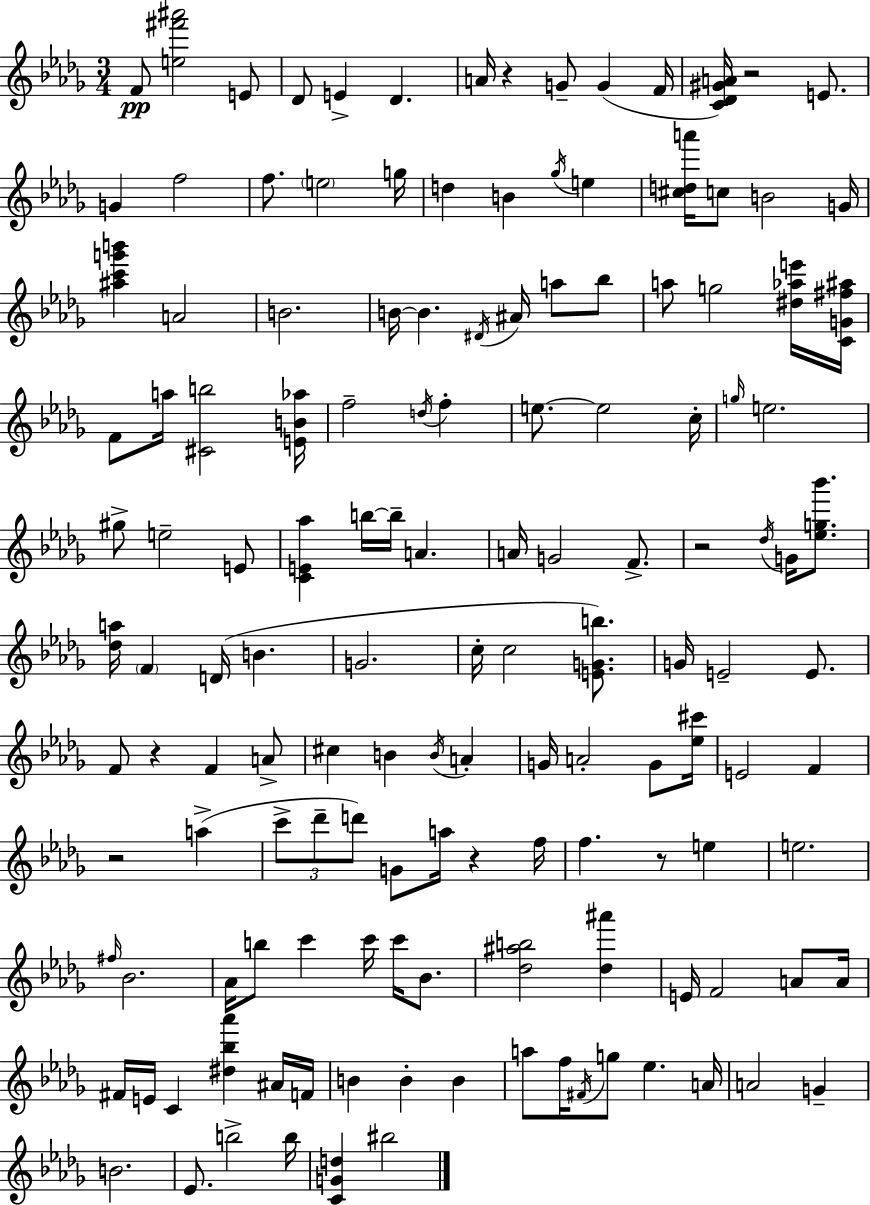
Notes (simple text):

F4/e [E5,F#6,A#6]/h E4/e Db4/e E4/q Db4/q. A4/s R/q G4/e G4/q F4/s [C4,Db4,G#4,A4]/s R/h E4/e. G4/q F5/h F5/e. E5/h G5/s D5/q B4/q {Gb5/s} E5/q [C#5,D5,A6]/s C5/e B4/h G4/s [A#5,C6,G6,B6]/q A4/h B4/h. B4/s B4/q. {D#4/s} A#4/s A5/e Bb5/e A5/e G5/h [D#5,Ab5,E6]/s [C4,G4,F#5,A#5]/s F4/e A5/s [C#4,B5]/h [E4,B4,Ab5]/s F5/h {D5/s} F5/q E5/e. E5/h C5/s {G5/s} E5/h. G#5/e E5/h E4/e [C4,E4,Ab5]/q B5/s B5/s A4/q. A4/s G4/h F4/e. R/h {Db5/s} G4/s [Eb5,G5,Bb6]/e. [Db5,A5]/s F4/q D4/s B4/q. G4/h. C5/s C5/h [E4,G4,B5]/e. G4/s E4/h E4/e. F4/e R/q F4/q A4/e C#5/q B4/q {B4/s} A4/q G4/s A4/h G4/e [Eb5,C#6]/s E4/h F4/q R/h A5/q 3(C6/e Db6/e D6/e) G4/e A5/s R/q F5/s F5/q. R/e E5/q E5/h. {F#5/s} Bb4/h. Ab4/s B5/e C6/q C6/s C6/s Bb4/e. [Db5,A#5,B5]/h [Db5,A#6]/q E4/s F4/h A4/e A4/s F#4/s E4/s C4/q [D#5,Bb5,Ab6]/q A#4/s F4/s B4/q B4/q B4/q A5/e F5/s {F#4/s} G5/e Eb5/q. A4/s A4/h G4/q B4/h. Eb4/e. B5/h B5/s [C4,G4,D5]/q B#5/h